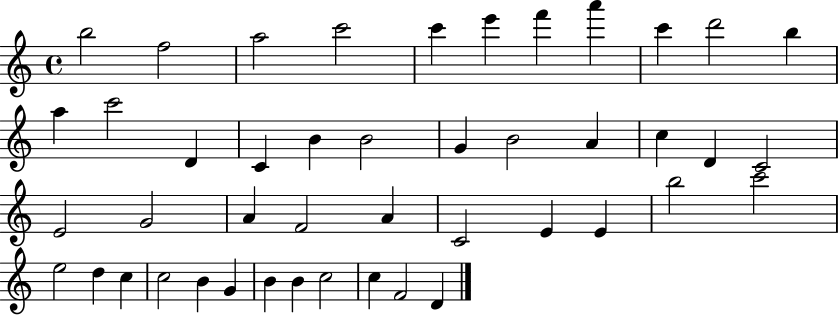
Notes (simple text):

B5/h F5/h A5/h C6/h C6/q E6/q F6/q A6/q C6/q D6/h B5/q A5/q C6/h D4/q C4/q B4/q B4/h G4/q B4/h A4/q C5/q D4/q C4/h E4/h G4/h A4/q F4/h A4/q C4/h E4/q E4/q B5/h C6/h E5/h D5/q C5/q C5/h B4/q G4/q B4/q B4/q C5/h C5/q F4/h D4/q